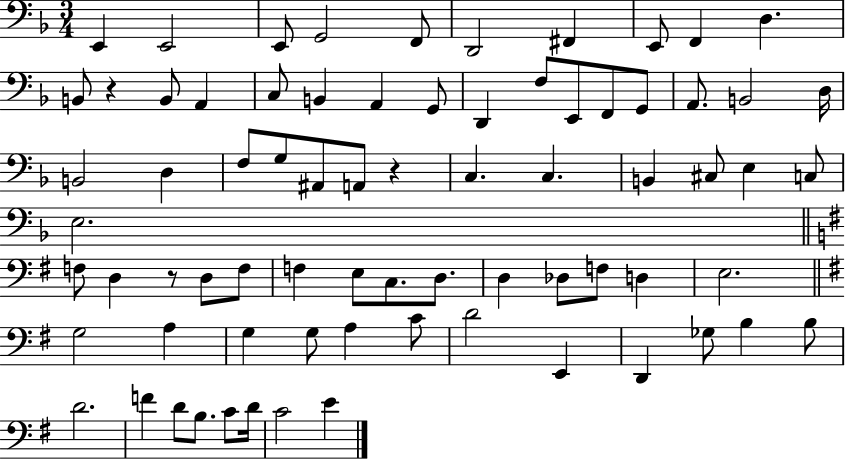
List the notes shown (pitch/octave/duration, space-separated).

E2/q E2/h E2/e G2/h F2/e D2/h F#2/q E2/e F2/q D3/q. B2/e R/q B2/e A2/q C3/e B2/q A2/q G2/e D2/q F3/e E2/e F2/e G2/e A2/e. B2/h D3/s B2/h D3/q F3/e G3/e A#2/e A2/e R/q C3/q. C3/q. B2/q C#3/e E3/q C3/e E3/h. F3/e D3/q R/e D3/e F3/e F3/q E3/e C3/e. D3/e. D3/q Db3/e F3/e D3/q E3/h. G3/h A3/q G3/q G3/e A3/q C4/e D4/h E2/q D2/q Gb3/e B3/q B3/e D4/h. F4/q D4/e B3/e. C4/e D4/s C4/h E4/q